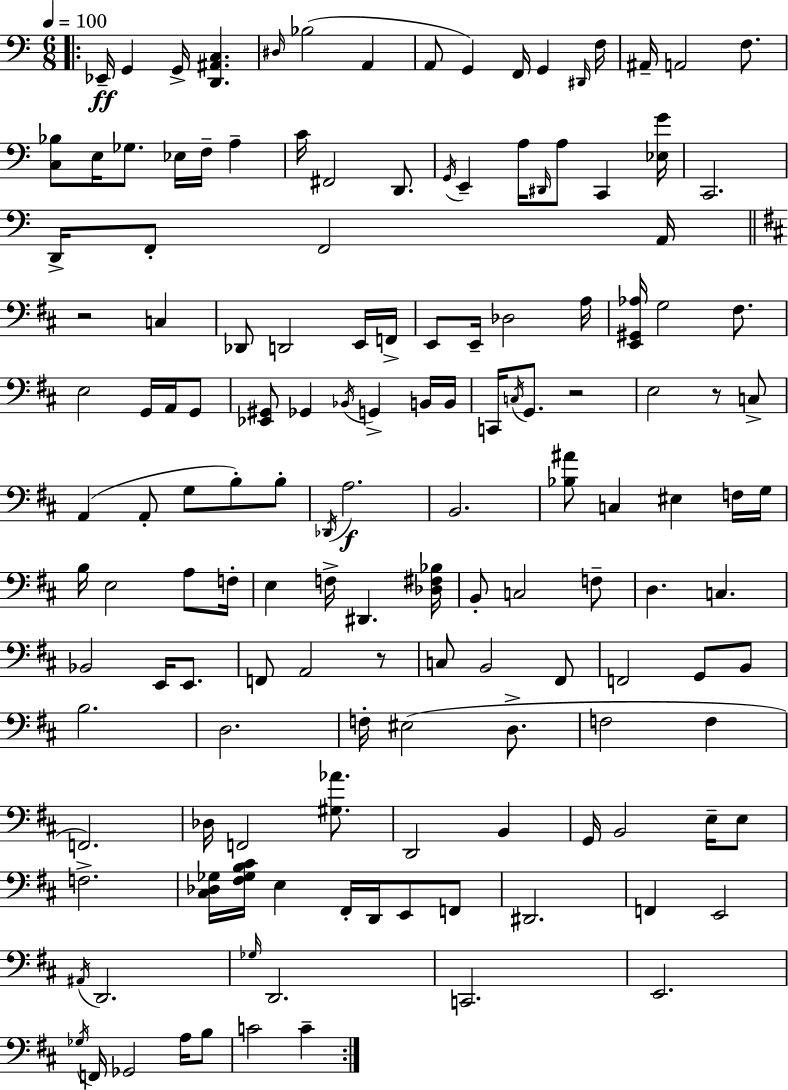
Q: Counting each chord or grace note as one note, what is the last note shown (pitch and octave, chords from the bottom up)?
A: C4